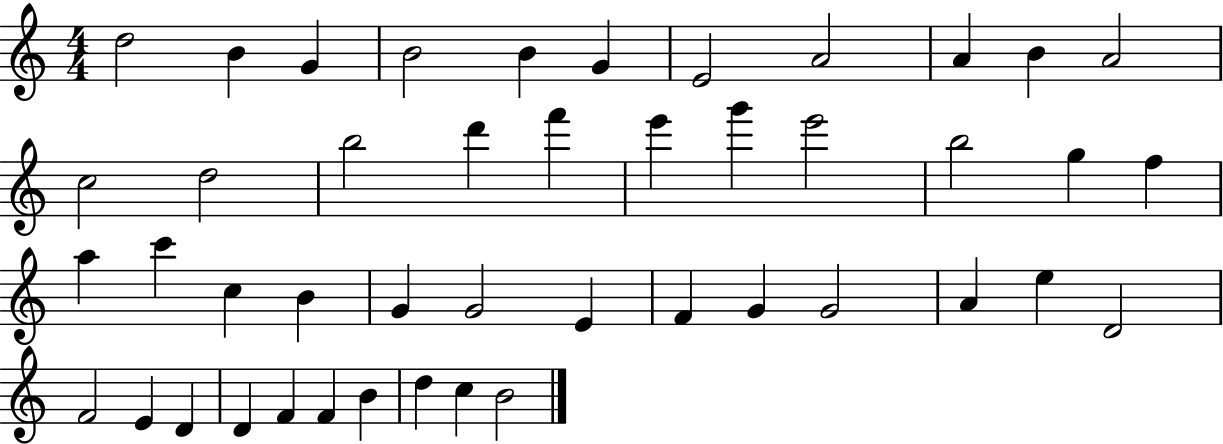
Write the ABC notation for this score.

X:1
T:
M:4/4
L:1/8
K:C
d4 B2 G2 | B4 B2 G2 | E4 A4 | A2 B2 A4 |
c4 d4 | b4 d'2 f'2 | e'2 g'2 e'4 | b4 g2 f2 |
a2 c'2 c2 B2 | G2 G4 E2 | F2 G2 G4 | A2 e2 D4 |
F4 E2 D2 | D2 F2 F2 B2 | d2 c2 B4 |]